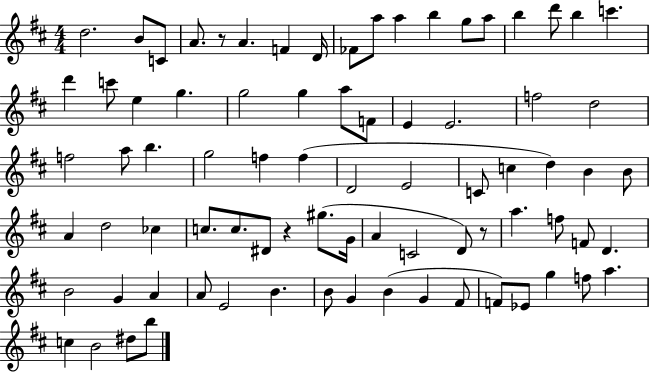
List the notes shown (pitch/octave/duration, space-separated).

D5/h. B4/e C4/e A4/e. R/e A4/q. F4/q D4/s Fb4/e A5/e A5/q B5/q G5/e A5/e B5/q D6/e B5/q C6/q. D6/q C6/e E5/q G5/q. G5/h G5/q A5/e F4/e E4/q E4/h. F5/h D5/h F5/h A5/e B5/q. G5/h F5/q F5/q D4/h E4/h C4/e C5/q D5/q B4/q B4/e A4/q D5/h Cb5/q C5/e. C5/e. D#4/e R/q G#5/e. G4/s A4/q C4/h D4/e R/e A5/q. F5/e F4/e D4/q. B4/h G4/q A4/q A4/e E4/h B4/q. B4/e G4/q B4/q G4/q F#4/e F4/e Eb4/e G5/q F5/e A5/q. C5/q B4/h D#5/e B5/e